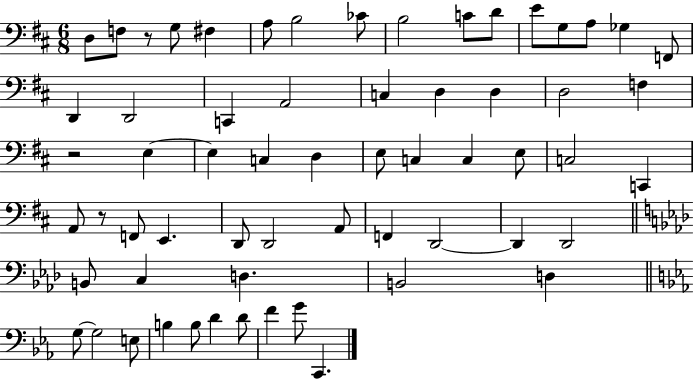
{
  \clef bass
  \numericTimeSignature
  \time 6/8
  \key d \major
  d8 f8 r8 g8 fis4 | a8 b2 ces'8 | b2 c'8 d'8 | e'8 g8 a8 ges4 f,8 | \break d,4 d,2 | c,4 a,2 | c4 d4 d4 | d2 f4 | \break r2 e4~ | e4 c4 d4 | e8 c4 c4 e8 | c2 c,4 | \break a,8 r8 f,8 e,4. | d,8 d,2 a,8 | f,4 d,2~ | d,4 d,2 | \break \bar "||" \break \key aes \major b,8 c4 d4. | b,2 d4 | \bar "||" \break \key c \minor g8~ g2 e8 | b4 b8 d'4 d'8 | f'4 g'8 c,4. | \bar "|."
}